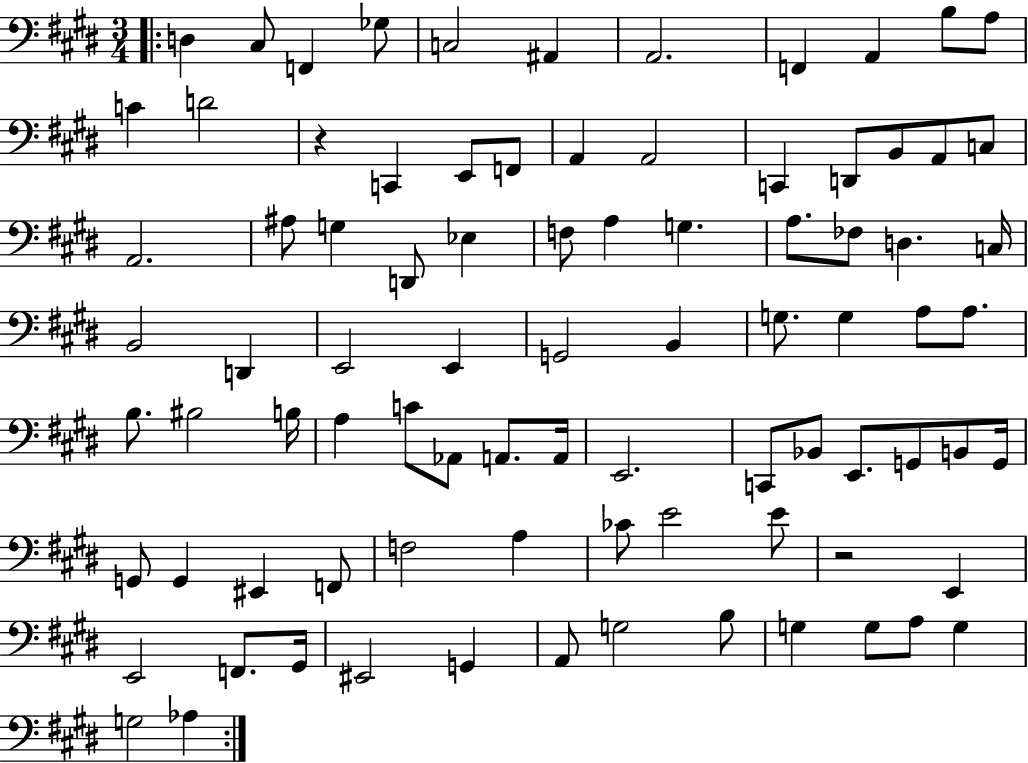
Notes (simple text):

D3/q C#3/e F2/q Gb3/e C3/h A#2/q A2/h. F2/q A2/q B3/e A3/e C4/q D4/h R/q C2/q E2/e F2/e A2/q A2/h C2/q D2/e B2/e A2/e C3/e A2/h. A#3/e G3/q D2/e Eb3/q F3/e A3/q G3/q. A3/e. Fb3/e D3/q. C3/s B2/h D2/q E2/h E2/q G2/h B2/q G3/e. G3/q A3/e A3/e. B3/e. B#3/h B3/s A3/q C4/e Ab2/e A2/e. A2/s E2/h. C2/e Bb2/e E2/e. G2/e B2/e G2/s G2/e G2/q E#2/q F2/e F3/h A3/q Cb4/e E4/h E4/e R/h E2/q E2/h F2/e. G#2/s E#2/h G2/q A2/e G3/h B3/e G3/q G3/e A3/e G3/q G3/h Ab3/q